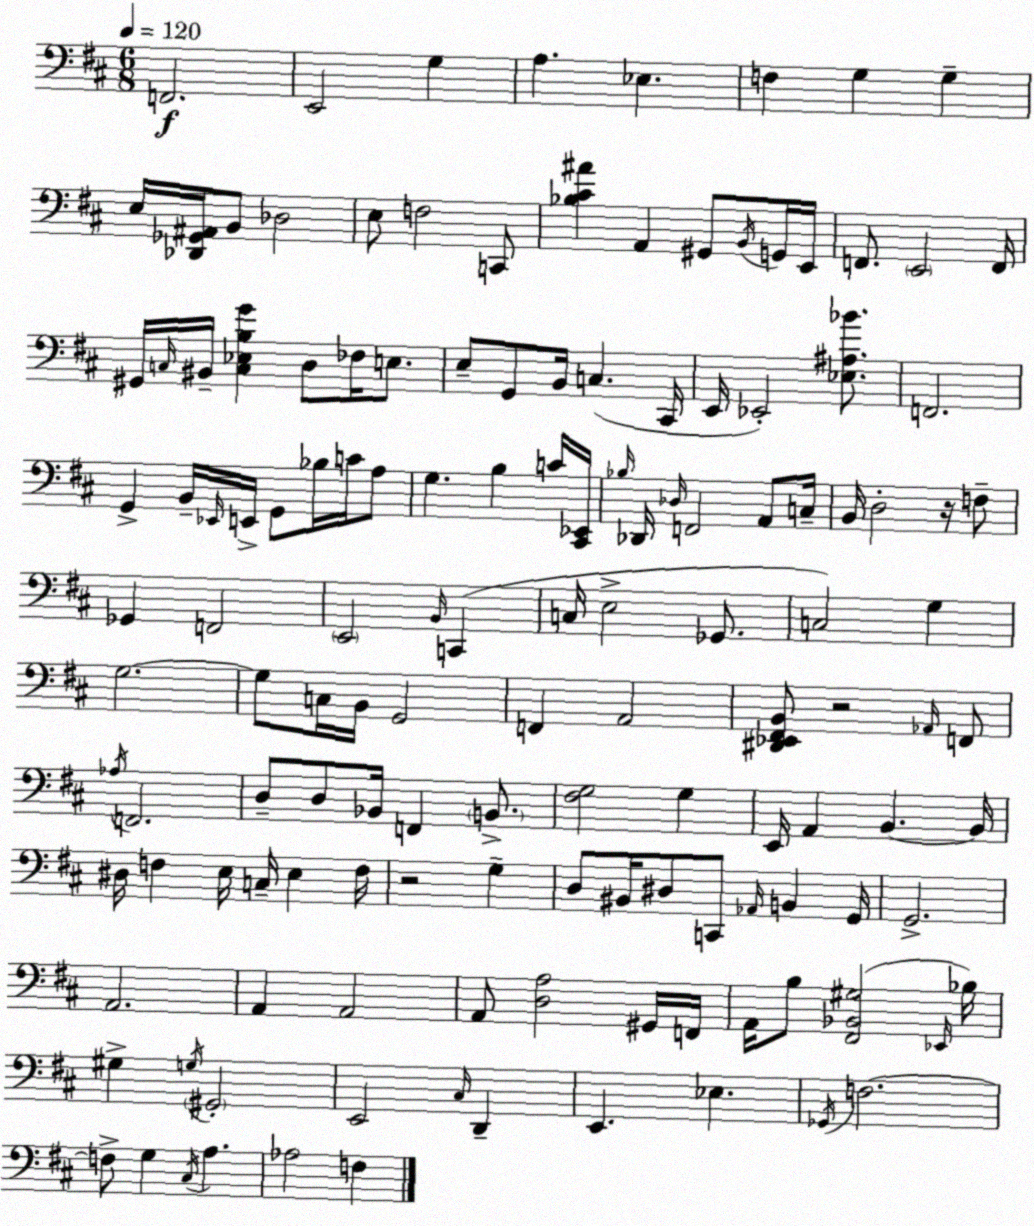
X:1
T:
M:6/8
L:1/8
Q:1/4=120
K:D clef=bass
!f!=F,,6 | E,,4 G,2 | A,3 _E,3 | =F,2 G,2 !tenuto!G,2 |
E,/2 [_D,,_G,,^A,,]/2 B,, _D,4 | E, =F,4 =C,, | [_B,C^A]2 =A,,2 ^G,, {/=B,,/2} =G,,/2 E,,/2 | =F,,3/2 E,,4 =F,,/2 |
^G,,/2 {=C,/2} !tenuto!^B,,/2 [=C,_E,=B,=G]2 D, _F,/2 =E,3/2 | !tenuto!E, G,, B,,/2 (=C,3 ^C,,/2 | E,,/2 ._E,,4) [_E,^A,_B]3/2 | =F,,6 |
!accent!G,,2 !tenuto!B,,/2 {_E,,/2} !accent!=E,,/2 G,, _B,/2 =C/2 A, | G,3 B,2 =C/2 [^C,,_E,,]/2 | {_B,/2} _D,,/2 {_D,/2} =F,,4 A,, !tenuto!=C,/2 | B,,/2 .D,4 z/2 !tenuto!=F, |
_G,,2 =F,,4 | E,,4 {B,,/2} (=C,,2 | =C,/2 !accent!E,4 _G,,3/2 | =C,4) G,2 |
G,6- | G, =C,/2 B,,/2 G,,4 | =F,,2 A,,4 | [^D,,_E,,F,,B,,] z4 {_A,,/2} =F,, |
{/_A,/2} =F,,6 | !tenuto!D, D, _B,,/2 =F,,2 !accent!=B,,3/2 | [F,G,]4 G,2 | E,,/2 A,,2 B,,3- B,,/2 |
^D,/2 =F,2 E,/2 !tenuto!=C,/2 E,2 =F,/2 | z4 !tenuto!G,2 | D, ^B,,/2 ^D, =C,, {_A,,/2} =B,,2 G,,/2 | !accent!G,,6 |
A,,6 | A,,2 A,,4 | A,, [D,A,]4 ^G,,/2 =F,,/2 | A,,/2 B, ([F,,_B,,^G,]4 {_E,,/2} _B,/2) |
!accent!^G,2 {/=G,/2} .^G,,4 | E,,4 {C,/2} !tenuto!D,,2 | E,,3 _E,3 | {/_G,,/2} =F,6- |
!accent!=F, G,2 {/C,/2} A,3 | _A,4 =F,2 |]